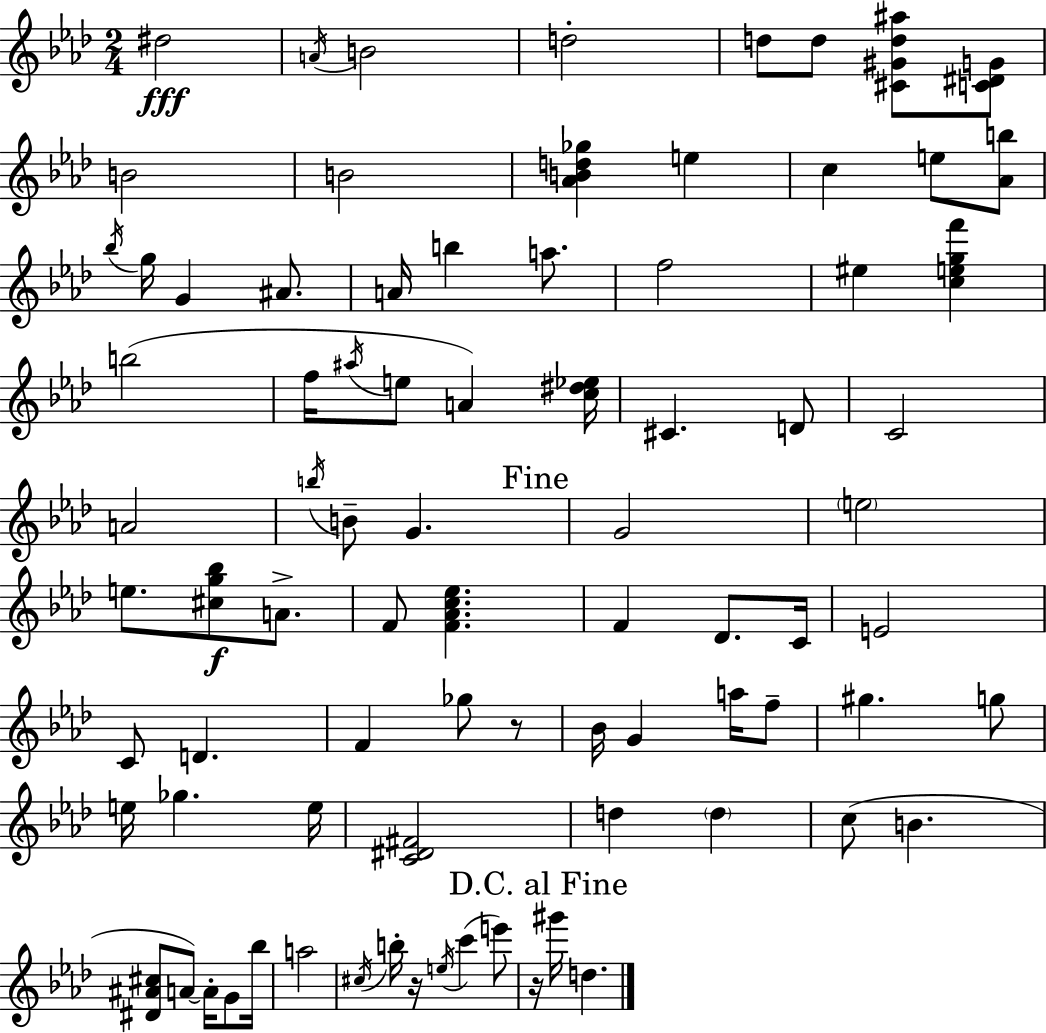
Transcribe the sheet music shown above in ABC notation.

X:1
T:
M:2/4
L:1/8
K:Fm
!fff!^d4 | {/=A/2} =B4 | .=d4 | =d =d [^C^G=d^a] [=C^D=G] |
=B4 | =B4 | [A=B=d_g]2 =e2 | c2 =e [A=b] |
{/b/2} g/2 G2 ^A3/2 | =A/2 =b2 =a3/2 | f4 | ^e2 [c=egf']2 |
(=b4 | f/2 {/^a/2} =e =A2) [c^d_e]/2 | ^C3 =D | C4 |
=A4 | {/=b/2} !tenuto!=B G3 "^Fine"| G4 | =e4 |
=e3/2 !f![^cgb] !accent!=A3/2 | F [FAce]3 | F2 D3/2 C/2 | =E4 |
C =D3 | F2 _g z | B/2 G2 =a/2 !tenuto!f | ^g3 =g |
=e/2 _g3 =e/2 | [C^D^F]4 | =d2 =d2 | (c =B3 |
[^D^A^c] =A-) .=A/2 G b/2 | =a4 | {/^c/2} .=b/2 z/2 {/=e/2} (=c'2 =e') | z/2 ^g'/2 =d3 "^D.C. al Fine"|]